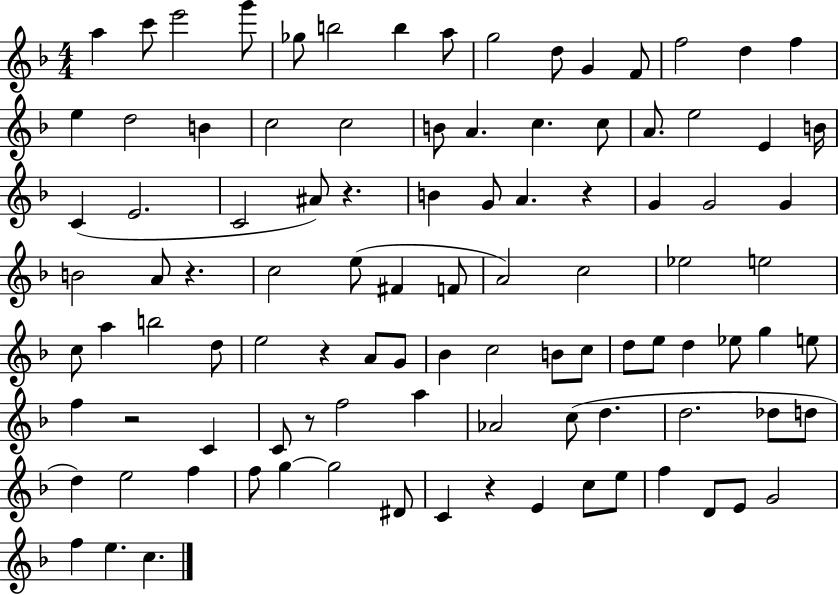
{
  \clef treble
  \numericTimeSignature
  \time 4/4
  \key f \major
  a''4 c'''8 e'''2 g'''8 | ges''8 b''2 b''4 a''8 | g''2 d''8 g'4 f'8 | f''2 d''4 f''4 | \break e''4 d''2 b'4 | c''2 c''2 | b'8 a'4. c''4. c''8 | a'8. e''2 e'4 b'16 | \break c'4( e'2. | c'2 ais'8) r4. | b'4 g'8 a'4. r4 | g'4 g'2 g'4 | \break b'2 a'8 r4. | c''2 e''8( fis'4 f'8 | a'2) c''2 | ees''2 e''2 | \break c''8 a''4 b''2 d''8 | e''2 r4 a'8 g'8 | bes'4 c''2 b'8 c''8 | d''8 e''8 d''4 ees''8 g''4 e''8 | \break f''4 r2 c'4 | c'8 r8 f''2 a''4 | aes'2 c''8( d''4. | d''2. des''8 d''8 | \break d''4) e''2 f''4 | f''8 g''4~ g''2 dis'8 | c'4 r4 e'4 c''8 e''8 | f''4 d'8 e'8 g'2 | \break f''4 e''4. c''4. | \bar "|."
}